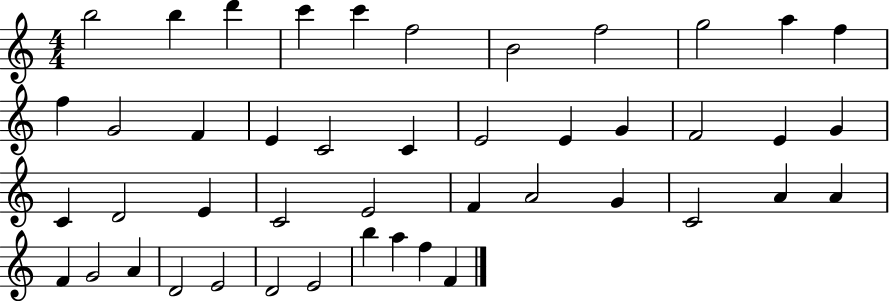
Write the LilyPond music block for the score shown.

{
  \clef treble
  \numericTimeSignature
  \time 4/4
  \key c \major
  b''2 b''4 d'''4 | c'''4 c'''4 f''2 | b'2 f''2 | g''2 a''4 f''4 | \break f''4 g'2 f'4 | e'4 c'2 c'4 | e'2 e'4 g'4 | f'2 e'4 g'4 | \break c'4 d'2 e'4 | c'2 e'2 | f'4 a'2 g'4 | c'2 a'4 a'4 | \break f'4 g'2 a'4 | d'2 e'2 | d'2 e'2 | b''4 a''4 f''4 f'4 | \break \bar "|."
}